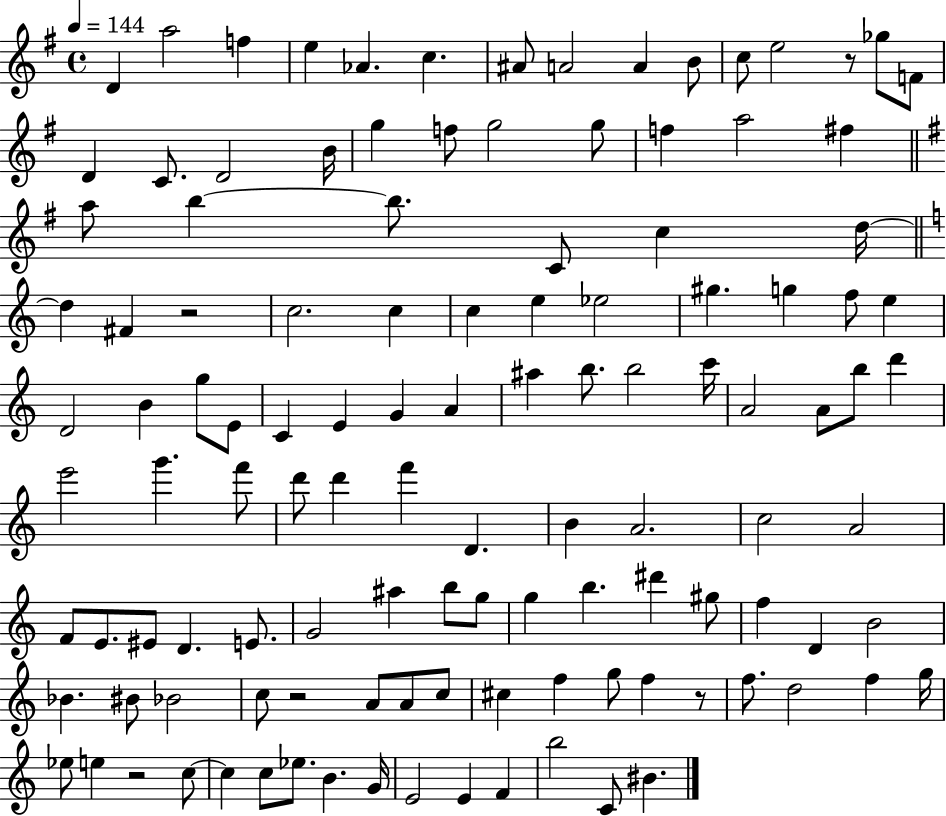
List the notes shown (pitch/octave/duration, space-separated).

D4/q A5/h F5/q E5/q Ab4/q. C5/q. A#4/e A4/h A4/q B4/e C5/e E5/h R/e Gb5/e F4/e D4/q C4/e. D4/h B4/s G5/q F5/e G5/h G5/e F5/q A5/h F#5/q A5/e B5/q B5/e. C4/e C5/q D5/s D5/q F#4/q R/h C5/h. C5/q C5/q E5/q Eb5/h G#5/q. G5/q F5/e E5/q D4/h B4/q G5/e E4/e C4/q E4/q G4/q A4/q A#5/q B5/e. B5/h C6/s A4/h A4/e B5/e D6/q E6/h G6/q. F6/e D6/e D6/q F6/q D4/q. B4/q A4/h. C5/h A4/h F4/e E4/e. E#4/e D4/q. E4/e. G4/h A#5/q B5/e G5/e G5/q B5/q. D#6/q G#5/e F5/q D4/q B4/h Bb4/q. B#4/e Bb4/h C5/e R/h A4/e A4/e C5/e C#5/q F5/q G5/e F5/q R/e F5/e. D5/h F5/q G5/s Eb5/e E5/q R/h C5/e C5/q C5/e Eb5/e. B4/q. G4/s E4/h E4/q F4/q B5/h C4/e B#4/q.